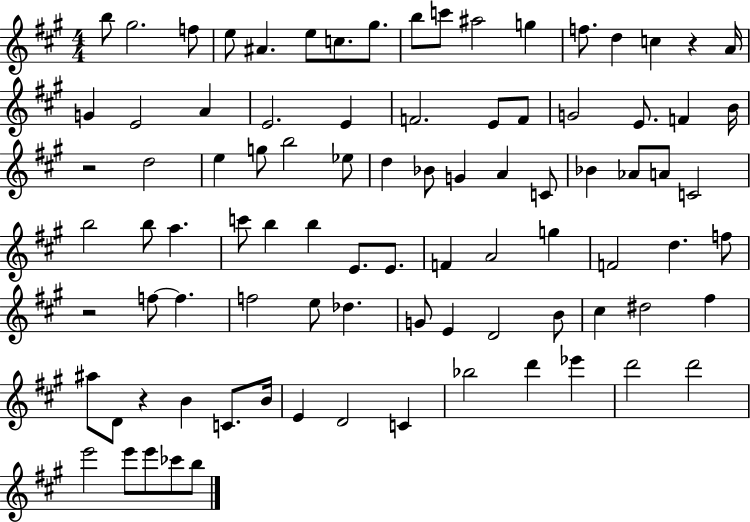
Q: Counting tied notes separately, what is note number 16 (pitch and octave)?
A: A4